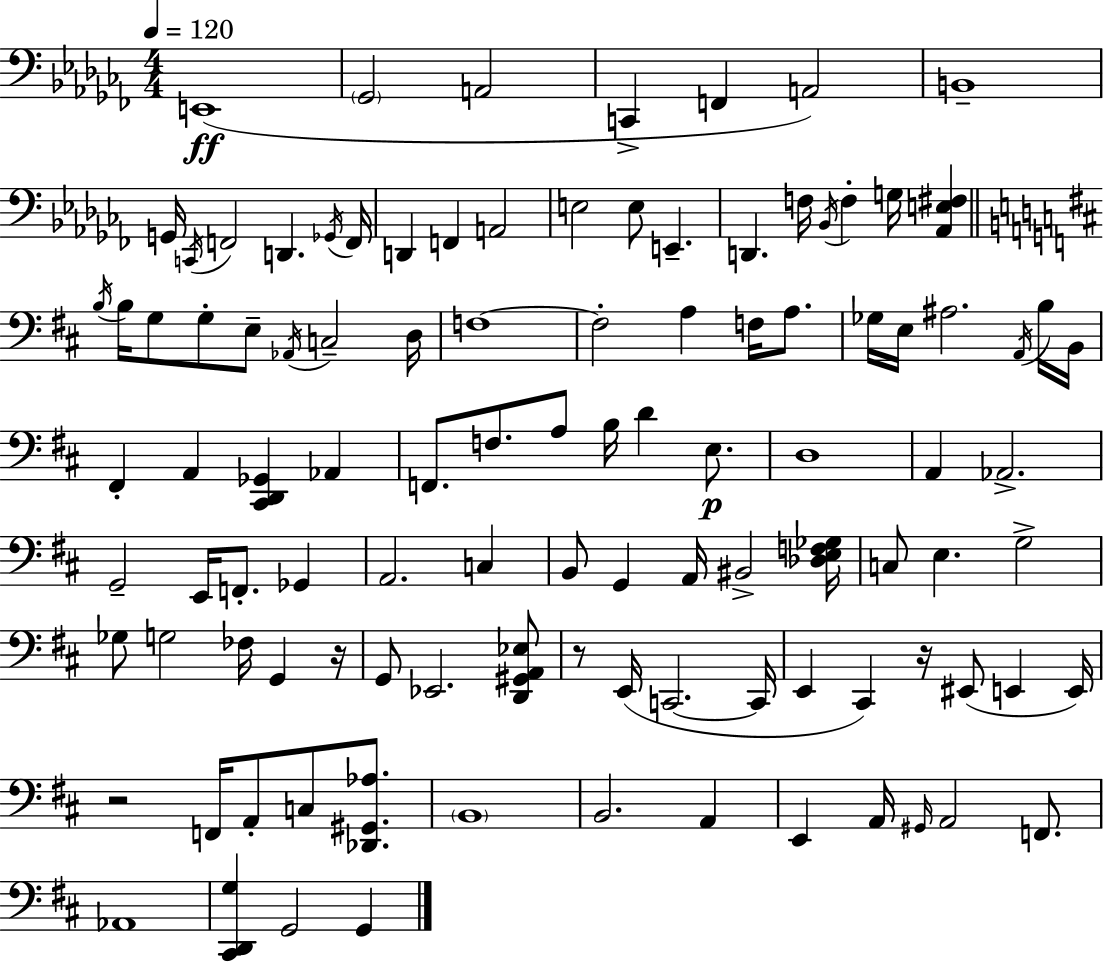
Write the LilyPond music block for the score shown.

{
  \clef bass
  \numericTimeSignature
  \time 4/4
  \key aes \minor
  \tempo 4 = 120
  e,1(\ff | \parenthesize ges,2 a,2 | c,4-> f,4 a,2) | b,1-- | \break g,16 \acciaccatura { c,16 } f,2 d,4. \acciaccatura { ges,16 } f,16 | d,4 f,4 a,2 | e2 e8 e,4.-- | d,4. f16 \acciaccatura { bes,16 } f4-. g16 <aes, e fis>4 | \break \bar "||" \break \key b \minor \acciaccatura { b16 } b16 g8 g8-. e8-- \acciaccatura { aes,16 } c2-- d16 | f1~ | f2-. a4 f16 a8. | ges16 e16 ais2. \acciaccatura { a,16 } b16 b,16 | \break fis,4-. a,4 <cis, d, ges,>4 aes,4 | f,8. f8. a8 b16 d'4 e8.\p | d1 | a,4 aes,2.-> | \break g,2-- e,16 f,8.-. ges,4 | a,2. c4 | b,8 g,4 a,16 bis,2-> <des e f ges>16 | c8 e4. g2-> | \break ges8 g2 fes16 g,4 r16 | g,8 ees,2. <d, gis, a, ees>8 | r8 e,16( c,2.~ c,16 | e,4 cis,4) r16 eis,8( e,4 e,16) | \break r2 f,16 a,8-. c8 <des, gis, aes>8. | \parenthesize b,1 | b,2. a,4 | e,4 a,16 \grace { gis,16 } a,2 f,8. | \break aes,1 | <cis, d, g>4 g,2 g,4 | \bar "|."
}